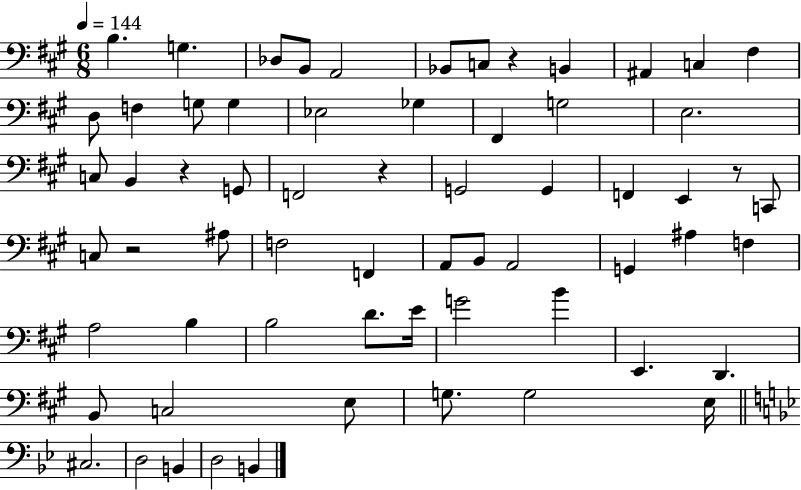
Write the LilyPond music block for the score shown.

{
  \clef bass
  \numericTimeSignature
  \time 6/8
  \key a \major
  \tempo 4 = 144
  b4. g4. | des8 b,8 a,2 | bes,8 c8 r4 b,4 | ais,4 c4 fis4 | \break d8 f4 g8 g4 | ees2 ges4 | fis,4 g2 | e2. | \break c8 b,4 r4 g,8 | f,2 r4 | g,2 g,4 | f,4 e,4 r8 c,8 | \break c8 r2 ais8 | f2 f,4 | a,8 b,8 a,2 | g,4 ais4 f4 | \break a2 b4 | b2 d'8. e'16 | g'2 b'4 | e,4. d,4. | \break b,8 c2 e8 | g8. g2 e16 | \bar "||" \break \key g \minor cis2. | d2 b,4 | d2 b,4 | \bar "|."
}